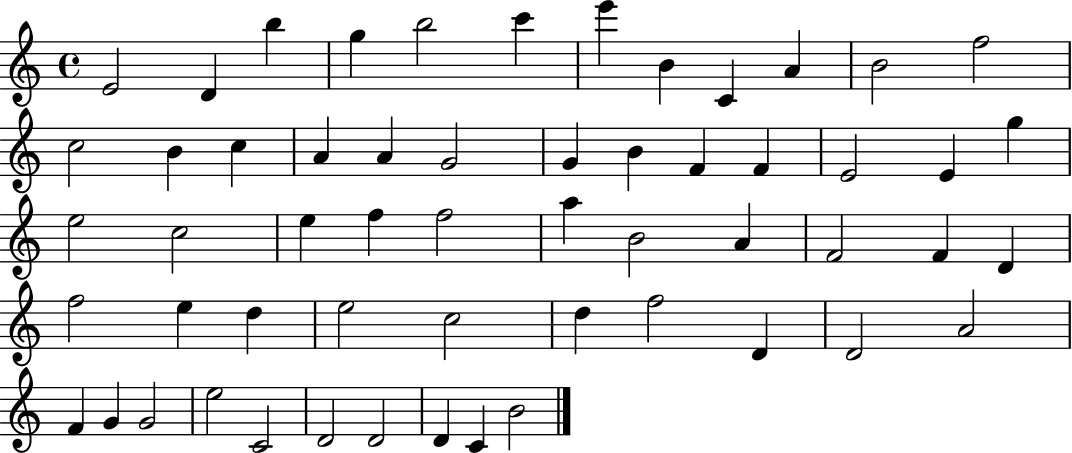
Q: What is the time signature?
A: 4/4